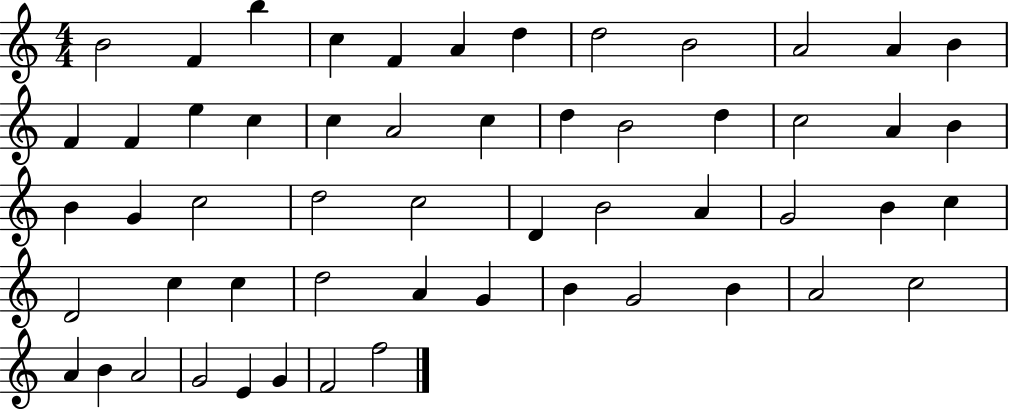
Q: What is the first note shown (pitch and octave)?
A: B4